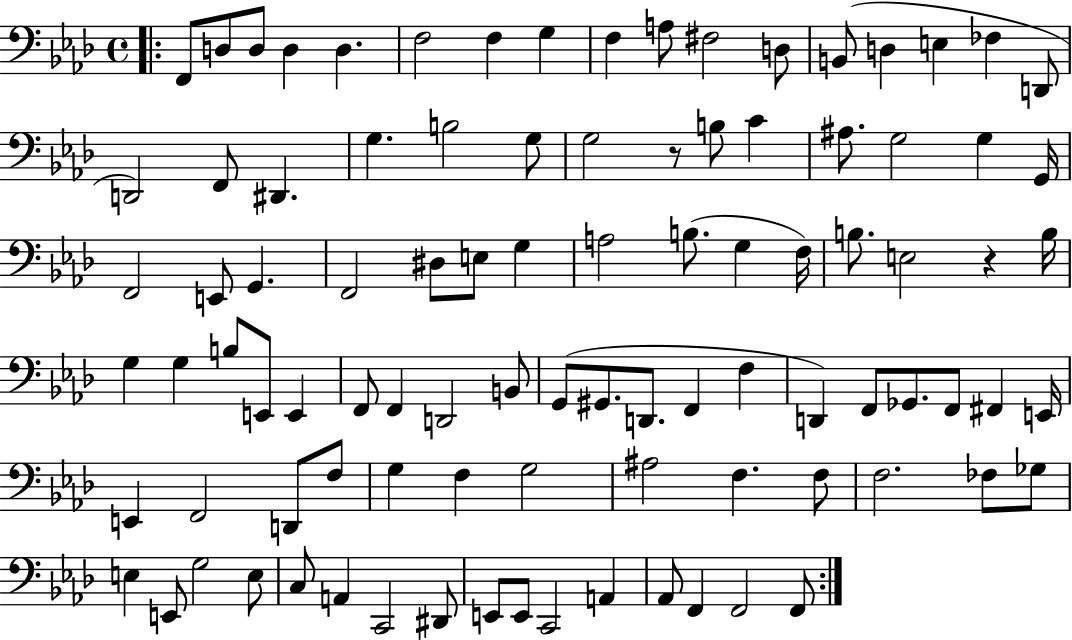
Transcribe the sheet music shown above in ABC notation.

X:1
T:
M:C
L:1/8
K:Ab clef=bass
|: F,, =D, =D, =D,2 =D,3 | F,4 F,2 G,2 | F,2 =A, ^F,4 =D, | (=B,, =D,2 =E,2 _F,2 =D,, |
=D,,4) F,, ^D,,3 | G,3 =B,4 G, | G,4 z =B, C2 | ^A,3/2 G,4 G,2 G,,/2 |
F,,4 =E,, G,,3 | F,,4 ^D, =E, G,2 | =A,4 (=B,3/2 G,2 F,/2) | =B,3/2 =E,4 z2 =B,/2 |
G,2 G,2 =B, =E,, =E,,2 | F,, F,,2 =D,,4 =B,, | (G,, ^G,,3/2 =D,,3/2 F,,2 F,2 | =D,,2) F,, _G,,3/2 F,, ^F,,2 =E,,/2 |
=E,,2 F,,4 =D,, F, | G,2 F,2 G,4 | ^A,4 F,3 F, | F,6 _F, _G, |
=E,2 =E,, G,4 =E, | C, =A,,2 C,,4 ^D,, | =E,, =E,, C,,4 =A,,2 | A,, F,,2 F,,4 F,, :|